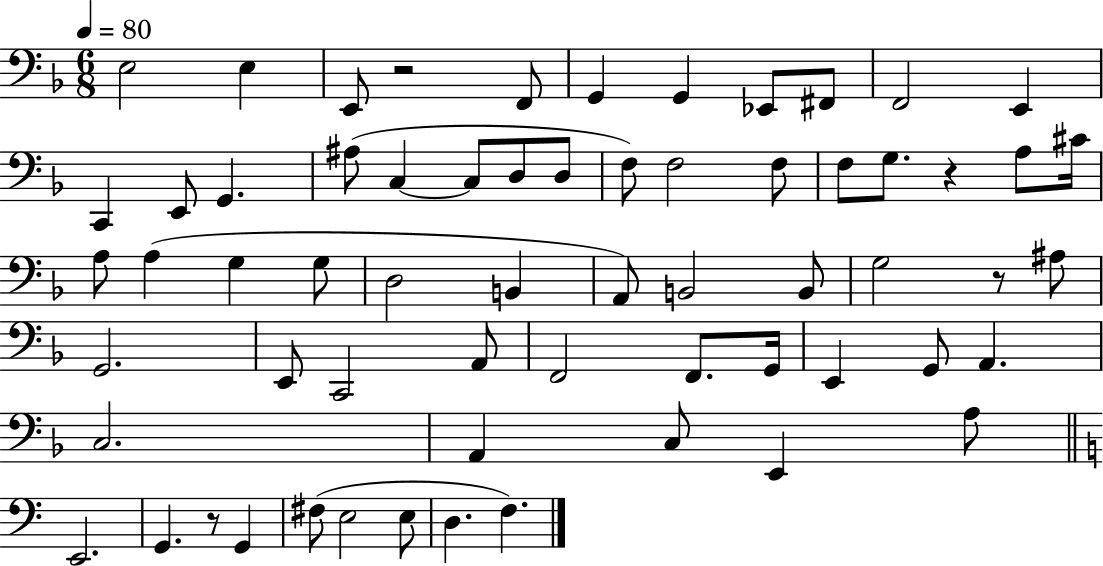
E3/h E3/q E2/e R/h F2/e G2/q G2/q Eb2/e F#2/e F2/h E2/q C2/q E2/e G2/q. A#3/e C3/q C3/e D3/e D3/e F3/e F3/h F3/e F3/e G3/e. R/q A3/e C#4/s A3/e A3/q G3/q G3/e D3/h B2/q A2/e B2/h B2/e G3/h R/e A#3/e G2/h. E2/e C2/h A2/e F2/h F2/e. G2/s E2/q G2/e A2/q. C3/h. A2/q C3/e E2/q A3/e E2/h. G2/q. R/e G2/q F#3/e E3/h E3/e D3/q. F3/q.